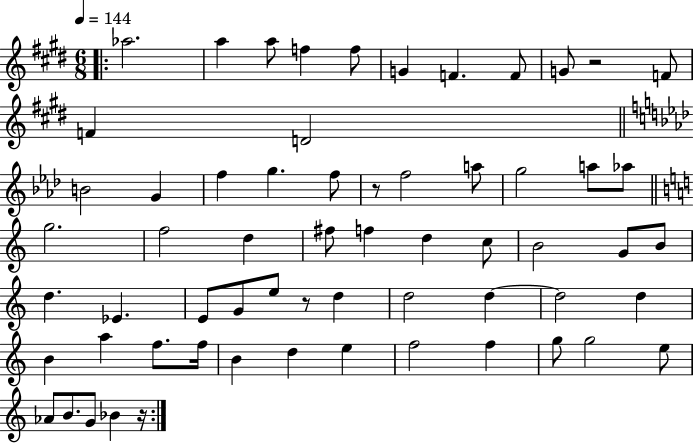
Ab5/h. A5/q A5/e F5/q F5/e G4/q F4/q. F4/e G4/e R/h F4/e F4/q D4/h B4/h G4/q F5/q G5/q. F5/e R/e F5/h A5/e G5/h A5/e Ab5/e G5/h. F5/h D5/q F#5/e F5/q D5/q C5/e B4/h G4/e B4/e D5/q. Eb4/q. E4/e G4/e E5/e R/e D5/q D5/h D5/q D5/h D5/q B4/q A5/q F5/e. F5/s B4/q D5/q E5/q F5/h F5/q G5/e G5/h E5/e Ab4/e B4/e. G4/e Bb4/q R/s